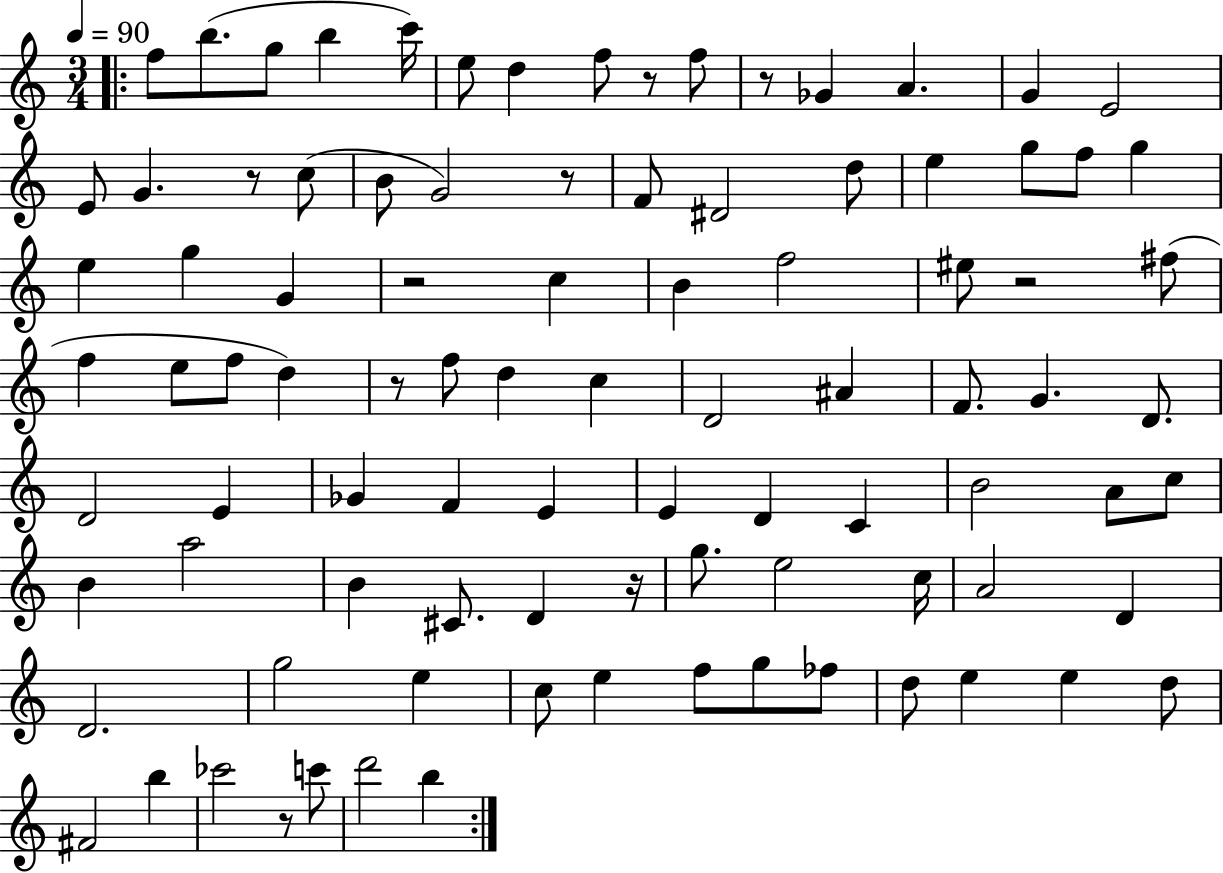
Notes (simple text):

F5/e B5/e. G5/e B5/q C6/s E5/e D5/q F5/e R/e F5/e R/e Gb4/q A4/q. G4/q E4/h E4/e G4/q. R/e C5/e B4/e G4/h R/e F4/e D#4/h D5/e E5/q G5/e F5/e G5/q E5/q G5/q G4/q R/h C5/q B4/q F5/h E#5/e R/h F#5/e F5/q E5/e F5/e D5/q R/e F5/e D5/q C5/q D4/h A#4/q F4/e. G4/q. D4/e. D4/h E4/q Gb4/q F4/q E4/q E4/q D4/q C4/q B4/h A4/e C5/e B4/q A5/h B4/q C#4/e. D4/q R/s G5/e. E5/h C5/s A4/h D4/q D4/h. G5/h E5/q C5/e E5/q F5/e G5/e Fb5/e D5/e E5/q E5/q D5/e F#4/h B5/q Cb6/h R/e C6/e D6/h B5/q